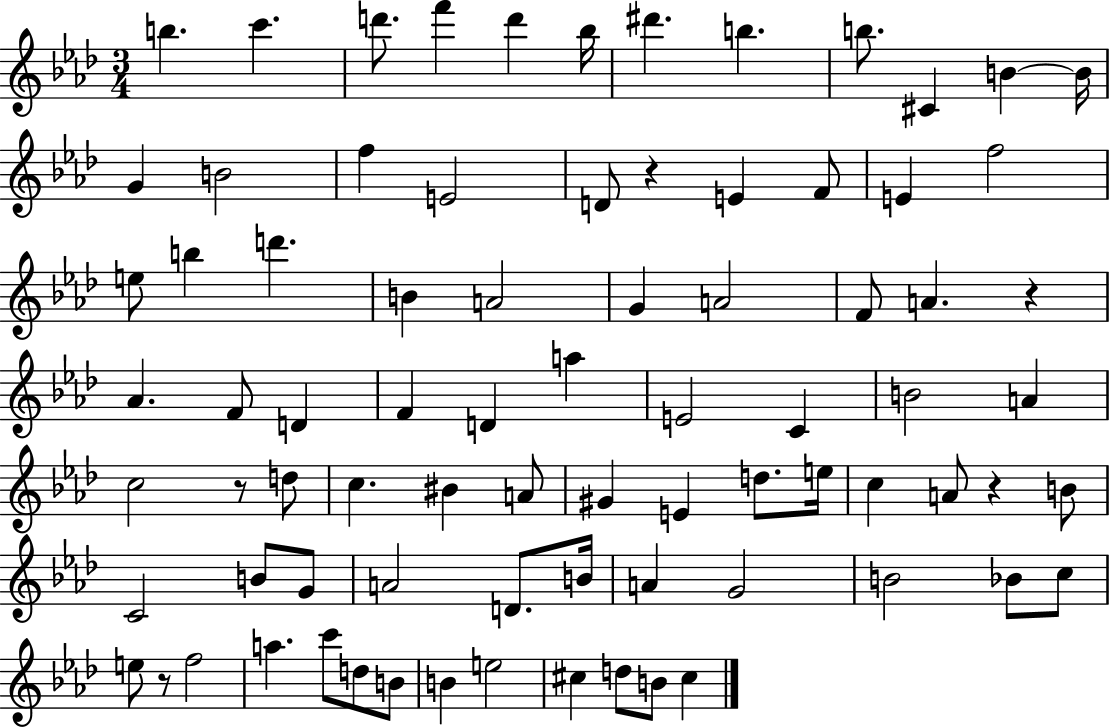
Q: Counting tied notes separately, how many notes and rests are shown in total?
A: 80